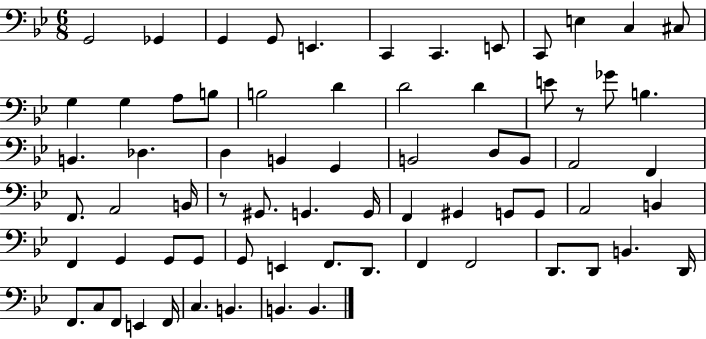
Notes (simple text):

G2/h Gb2/q G2/q G2/e E2/q. C2/q C2/q. E2/e C2/e E3/q C3/q C#3/e G3/q G3/q A3/e B3/e B3/h D4/q D4/h D4/q E4/e R/e Gb4/e B3/q. B2/q. Db3/q. D3/q B2/q G2/q B2/h D3/e B2/e A2/h F2/q F2/e. A2/h B2/s R/e G#2/e. G2/q. G2/s F2/q G#2/q G2/e G2/e A2/h B2/q F2/q G2/q G2/e G2/e G2/e E2/q F2/e. D2/e. F2/q F2/h D2/e. D2/e B2/q. D2/s F2/e. C3/e F2/e E2/q F2/s C3/q. B2/q. B2/q. B2/q.